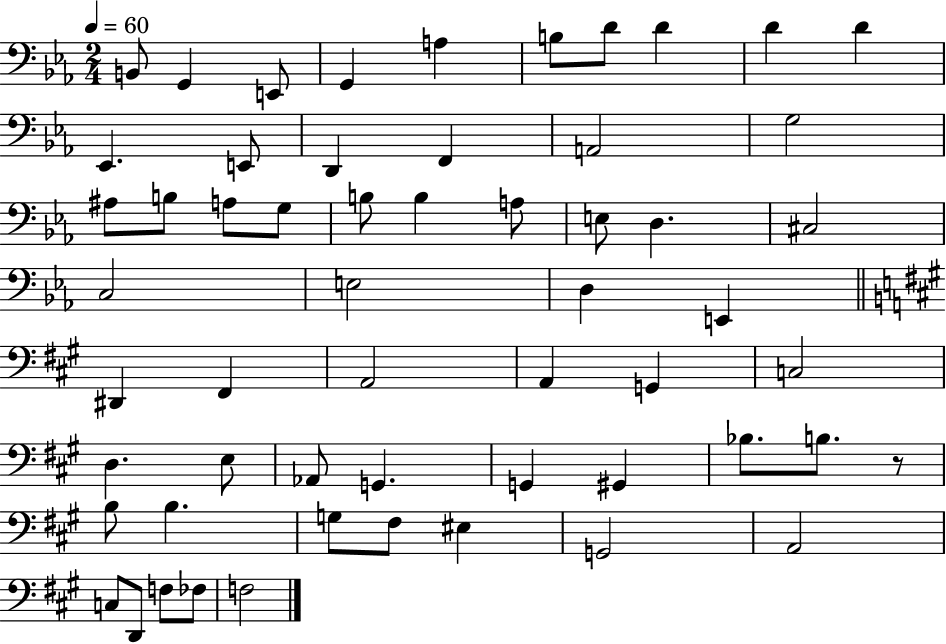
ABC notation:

X:1
T:
M:2/4
L:1/8
Q:1/4=60
K:Eb clef=bass
=B,, G,,2 =E,, | G,,2 =A,2 | =B, D D2 | D2 D2 |
E,,3 =E,, | D,,2 F,,2 | =A,,4 | G,4 |
^A, =B, =A, G, | =B, =B,2 =A, | =E, D,3 | ^C,4 |
C,4 | =E,4 | D,2 =E,,2 ||
K:A clef=bass
^D,,2 F,,2 | A,,4 | A,,2 =G,,2 | =C,4 |
D,3 E, | _A,, =G,,3 | =G,,2 ^G,,2 | _B,3/2 =B,3/2 z |
B, B,3 | =G, F, ^E,2 | =G,,4 | A,,4 |
=C, D,, =F, _F, | =F,4 |]